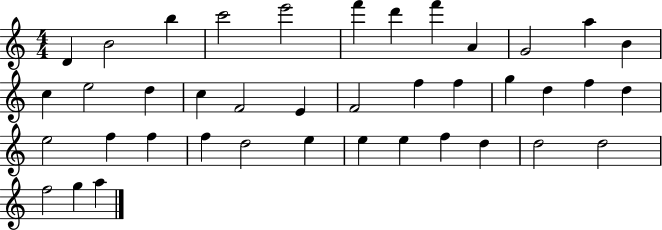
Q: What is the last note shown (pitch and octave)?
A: A5